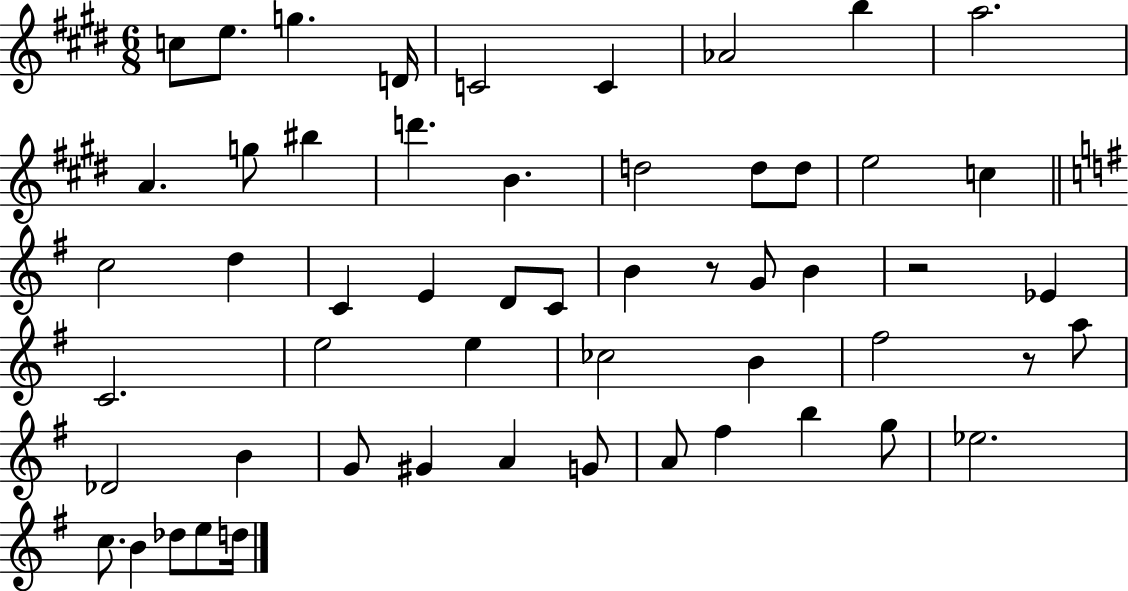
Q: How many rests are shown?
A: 3